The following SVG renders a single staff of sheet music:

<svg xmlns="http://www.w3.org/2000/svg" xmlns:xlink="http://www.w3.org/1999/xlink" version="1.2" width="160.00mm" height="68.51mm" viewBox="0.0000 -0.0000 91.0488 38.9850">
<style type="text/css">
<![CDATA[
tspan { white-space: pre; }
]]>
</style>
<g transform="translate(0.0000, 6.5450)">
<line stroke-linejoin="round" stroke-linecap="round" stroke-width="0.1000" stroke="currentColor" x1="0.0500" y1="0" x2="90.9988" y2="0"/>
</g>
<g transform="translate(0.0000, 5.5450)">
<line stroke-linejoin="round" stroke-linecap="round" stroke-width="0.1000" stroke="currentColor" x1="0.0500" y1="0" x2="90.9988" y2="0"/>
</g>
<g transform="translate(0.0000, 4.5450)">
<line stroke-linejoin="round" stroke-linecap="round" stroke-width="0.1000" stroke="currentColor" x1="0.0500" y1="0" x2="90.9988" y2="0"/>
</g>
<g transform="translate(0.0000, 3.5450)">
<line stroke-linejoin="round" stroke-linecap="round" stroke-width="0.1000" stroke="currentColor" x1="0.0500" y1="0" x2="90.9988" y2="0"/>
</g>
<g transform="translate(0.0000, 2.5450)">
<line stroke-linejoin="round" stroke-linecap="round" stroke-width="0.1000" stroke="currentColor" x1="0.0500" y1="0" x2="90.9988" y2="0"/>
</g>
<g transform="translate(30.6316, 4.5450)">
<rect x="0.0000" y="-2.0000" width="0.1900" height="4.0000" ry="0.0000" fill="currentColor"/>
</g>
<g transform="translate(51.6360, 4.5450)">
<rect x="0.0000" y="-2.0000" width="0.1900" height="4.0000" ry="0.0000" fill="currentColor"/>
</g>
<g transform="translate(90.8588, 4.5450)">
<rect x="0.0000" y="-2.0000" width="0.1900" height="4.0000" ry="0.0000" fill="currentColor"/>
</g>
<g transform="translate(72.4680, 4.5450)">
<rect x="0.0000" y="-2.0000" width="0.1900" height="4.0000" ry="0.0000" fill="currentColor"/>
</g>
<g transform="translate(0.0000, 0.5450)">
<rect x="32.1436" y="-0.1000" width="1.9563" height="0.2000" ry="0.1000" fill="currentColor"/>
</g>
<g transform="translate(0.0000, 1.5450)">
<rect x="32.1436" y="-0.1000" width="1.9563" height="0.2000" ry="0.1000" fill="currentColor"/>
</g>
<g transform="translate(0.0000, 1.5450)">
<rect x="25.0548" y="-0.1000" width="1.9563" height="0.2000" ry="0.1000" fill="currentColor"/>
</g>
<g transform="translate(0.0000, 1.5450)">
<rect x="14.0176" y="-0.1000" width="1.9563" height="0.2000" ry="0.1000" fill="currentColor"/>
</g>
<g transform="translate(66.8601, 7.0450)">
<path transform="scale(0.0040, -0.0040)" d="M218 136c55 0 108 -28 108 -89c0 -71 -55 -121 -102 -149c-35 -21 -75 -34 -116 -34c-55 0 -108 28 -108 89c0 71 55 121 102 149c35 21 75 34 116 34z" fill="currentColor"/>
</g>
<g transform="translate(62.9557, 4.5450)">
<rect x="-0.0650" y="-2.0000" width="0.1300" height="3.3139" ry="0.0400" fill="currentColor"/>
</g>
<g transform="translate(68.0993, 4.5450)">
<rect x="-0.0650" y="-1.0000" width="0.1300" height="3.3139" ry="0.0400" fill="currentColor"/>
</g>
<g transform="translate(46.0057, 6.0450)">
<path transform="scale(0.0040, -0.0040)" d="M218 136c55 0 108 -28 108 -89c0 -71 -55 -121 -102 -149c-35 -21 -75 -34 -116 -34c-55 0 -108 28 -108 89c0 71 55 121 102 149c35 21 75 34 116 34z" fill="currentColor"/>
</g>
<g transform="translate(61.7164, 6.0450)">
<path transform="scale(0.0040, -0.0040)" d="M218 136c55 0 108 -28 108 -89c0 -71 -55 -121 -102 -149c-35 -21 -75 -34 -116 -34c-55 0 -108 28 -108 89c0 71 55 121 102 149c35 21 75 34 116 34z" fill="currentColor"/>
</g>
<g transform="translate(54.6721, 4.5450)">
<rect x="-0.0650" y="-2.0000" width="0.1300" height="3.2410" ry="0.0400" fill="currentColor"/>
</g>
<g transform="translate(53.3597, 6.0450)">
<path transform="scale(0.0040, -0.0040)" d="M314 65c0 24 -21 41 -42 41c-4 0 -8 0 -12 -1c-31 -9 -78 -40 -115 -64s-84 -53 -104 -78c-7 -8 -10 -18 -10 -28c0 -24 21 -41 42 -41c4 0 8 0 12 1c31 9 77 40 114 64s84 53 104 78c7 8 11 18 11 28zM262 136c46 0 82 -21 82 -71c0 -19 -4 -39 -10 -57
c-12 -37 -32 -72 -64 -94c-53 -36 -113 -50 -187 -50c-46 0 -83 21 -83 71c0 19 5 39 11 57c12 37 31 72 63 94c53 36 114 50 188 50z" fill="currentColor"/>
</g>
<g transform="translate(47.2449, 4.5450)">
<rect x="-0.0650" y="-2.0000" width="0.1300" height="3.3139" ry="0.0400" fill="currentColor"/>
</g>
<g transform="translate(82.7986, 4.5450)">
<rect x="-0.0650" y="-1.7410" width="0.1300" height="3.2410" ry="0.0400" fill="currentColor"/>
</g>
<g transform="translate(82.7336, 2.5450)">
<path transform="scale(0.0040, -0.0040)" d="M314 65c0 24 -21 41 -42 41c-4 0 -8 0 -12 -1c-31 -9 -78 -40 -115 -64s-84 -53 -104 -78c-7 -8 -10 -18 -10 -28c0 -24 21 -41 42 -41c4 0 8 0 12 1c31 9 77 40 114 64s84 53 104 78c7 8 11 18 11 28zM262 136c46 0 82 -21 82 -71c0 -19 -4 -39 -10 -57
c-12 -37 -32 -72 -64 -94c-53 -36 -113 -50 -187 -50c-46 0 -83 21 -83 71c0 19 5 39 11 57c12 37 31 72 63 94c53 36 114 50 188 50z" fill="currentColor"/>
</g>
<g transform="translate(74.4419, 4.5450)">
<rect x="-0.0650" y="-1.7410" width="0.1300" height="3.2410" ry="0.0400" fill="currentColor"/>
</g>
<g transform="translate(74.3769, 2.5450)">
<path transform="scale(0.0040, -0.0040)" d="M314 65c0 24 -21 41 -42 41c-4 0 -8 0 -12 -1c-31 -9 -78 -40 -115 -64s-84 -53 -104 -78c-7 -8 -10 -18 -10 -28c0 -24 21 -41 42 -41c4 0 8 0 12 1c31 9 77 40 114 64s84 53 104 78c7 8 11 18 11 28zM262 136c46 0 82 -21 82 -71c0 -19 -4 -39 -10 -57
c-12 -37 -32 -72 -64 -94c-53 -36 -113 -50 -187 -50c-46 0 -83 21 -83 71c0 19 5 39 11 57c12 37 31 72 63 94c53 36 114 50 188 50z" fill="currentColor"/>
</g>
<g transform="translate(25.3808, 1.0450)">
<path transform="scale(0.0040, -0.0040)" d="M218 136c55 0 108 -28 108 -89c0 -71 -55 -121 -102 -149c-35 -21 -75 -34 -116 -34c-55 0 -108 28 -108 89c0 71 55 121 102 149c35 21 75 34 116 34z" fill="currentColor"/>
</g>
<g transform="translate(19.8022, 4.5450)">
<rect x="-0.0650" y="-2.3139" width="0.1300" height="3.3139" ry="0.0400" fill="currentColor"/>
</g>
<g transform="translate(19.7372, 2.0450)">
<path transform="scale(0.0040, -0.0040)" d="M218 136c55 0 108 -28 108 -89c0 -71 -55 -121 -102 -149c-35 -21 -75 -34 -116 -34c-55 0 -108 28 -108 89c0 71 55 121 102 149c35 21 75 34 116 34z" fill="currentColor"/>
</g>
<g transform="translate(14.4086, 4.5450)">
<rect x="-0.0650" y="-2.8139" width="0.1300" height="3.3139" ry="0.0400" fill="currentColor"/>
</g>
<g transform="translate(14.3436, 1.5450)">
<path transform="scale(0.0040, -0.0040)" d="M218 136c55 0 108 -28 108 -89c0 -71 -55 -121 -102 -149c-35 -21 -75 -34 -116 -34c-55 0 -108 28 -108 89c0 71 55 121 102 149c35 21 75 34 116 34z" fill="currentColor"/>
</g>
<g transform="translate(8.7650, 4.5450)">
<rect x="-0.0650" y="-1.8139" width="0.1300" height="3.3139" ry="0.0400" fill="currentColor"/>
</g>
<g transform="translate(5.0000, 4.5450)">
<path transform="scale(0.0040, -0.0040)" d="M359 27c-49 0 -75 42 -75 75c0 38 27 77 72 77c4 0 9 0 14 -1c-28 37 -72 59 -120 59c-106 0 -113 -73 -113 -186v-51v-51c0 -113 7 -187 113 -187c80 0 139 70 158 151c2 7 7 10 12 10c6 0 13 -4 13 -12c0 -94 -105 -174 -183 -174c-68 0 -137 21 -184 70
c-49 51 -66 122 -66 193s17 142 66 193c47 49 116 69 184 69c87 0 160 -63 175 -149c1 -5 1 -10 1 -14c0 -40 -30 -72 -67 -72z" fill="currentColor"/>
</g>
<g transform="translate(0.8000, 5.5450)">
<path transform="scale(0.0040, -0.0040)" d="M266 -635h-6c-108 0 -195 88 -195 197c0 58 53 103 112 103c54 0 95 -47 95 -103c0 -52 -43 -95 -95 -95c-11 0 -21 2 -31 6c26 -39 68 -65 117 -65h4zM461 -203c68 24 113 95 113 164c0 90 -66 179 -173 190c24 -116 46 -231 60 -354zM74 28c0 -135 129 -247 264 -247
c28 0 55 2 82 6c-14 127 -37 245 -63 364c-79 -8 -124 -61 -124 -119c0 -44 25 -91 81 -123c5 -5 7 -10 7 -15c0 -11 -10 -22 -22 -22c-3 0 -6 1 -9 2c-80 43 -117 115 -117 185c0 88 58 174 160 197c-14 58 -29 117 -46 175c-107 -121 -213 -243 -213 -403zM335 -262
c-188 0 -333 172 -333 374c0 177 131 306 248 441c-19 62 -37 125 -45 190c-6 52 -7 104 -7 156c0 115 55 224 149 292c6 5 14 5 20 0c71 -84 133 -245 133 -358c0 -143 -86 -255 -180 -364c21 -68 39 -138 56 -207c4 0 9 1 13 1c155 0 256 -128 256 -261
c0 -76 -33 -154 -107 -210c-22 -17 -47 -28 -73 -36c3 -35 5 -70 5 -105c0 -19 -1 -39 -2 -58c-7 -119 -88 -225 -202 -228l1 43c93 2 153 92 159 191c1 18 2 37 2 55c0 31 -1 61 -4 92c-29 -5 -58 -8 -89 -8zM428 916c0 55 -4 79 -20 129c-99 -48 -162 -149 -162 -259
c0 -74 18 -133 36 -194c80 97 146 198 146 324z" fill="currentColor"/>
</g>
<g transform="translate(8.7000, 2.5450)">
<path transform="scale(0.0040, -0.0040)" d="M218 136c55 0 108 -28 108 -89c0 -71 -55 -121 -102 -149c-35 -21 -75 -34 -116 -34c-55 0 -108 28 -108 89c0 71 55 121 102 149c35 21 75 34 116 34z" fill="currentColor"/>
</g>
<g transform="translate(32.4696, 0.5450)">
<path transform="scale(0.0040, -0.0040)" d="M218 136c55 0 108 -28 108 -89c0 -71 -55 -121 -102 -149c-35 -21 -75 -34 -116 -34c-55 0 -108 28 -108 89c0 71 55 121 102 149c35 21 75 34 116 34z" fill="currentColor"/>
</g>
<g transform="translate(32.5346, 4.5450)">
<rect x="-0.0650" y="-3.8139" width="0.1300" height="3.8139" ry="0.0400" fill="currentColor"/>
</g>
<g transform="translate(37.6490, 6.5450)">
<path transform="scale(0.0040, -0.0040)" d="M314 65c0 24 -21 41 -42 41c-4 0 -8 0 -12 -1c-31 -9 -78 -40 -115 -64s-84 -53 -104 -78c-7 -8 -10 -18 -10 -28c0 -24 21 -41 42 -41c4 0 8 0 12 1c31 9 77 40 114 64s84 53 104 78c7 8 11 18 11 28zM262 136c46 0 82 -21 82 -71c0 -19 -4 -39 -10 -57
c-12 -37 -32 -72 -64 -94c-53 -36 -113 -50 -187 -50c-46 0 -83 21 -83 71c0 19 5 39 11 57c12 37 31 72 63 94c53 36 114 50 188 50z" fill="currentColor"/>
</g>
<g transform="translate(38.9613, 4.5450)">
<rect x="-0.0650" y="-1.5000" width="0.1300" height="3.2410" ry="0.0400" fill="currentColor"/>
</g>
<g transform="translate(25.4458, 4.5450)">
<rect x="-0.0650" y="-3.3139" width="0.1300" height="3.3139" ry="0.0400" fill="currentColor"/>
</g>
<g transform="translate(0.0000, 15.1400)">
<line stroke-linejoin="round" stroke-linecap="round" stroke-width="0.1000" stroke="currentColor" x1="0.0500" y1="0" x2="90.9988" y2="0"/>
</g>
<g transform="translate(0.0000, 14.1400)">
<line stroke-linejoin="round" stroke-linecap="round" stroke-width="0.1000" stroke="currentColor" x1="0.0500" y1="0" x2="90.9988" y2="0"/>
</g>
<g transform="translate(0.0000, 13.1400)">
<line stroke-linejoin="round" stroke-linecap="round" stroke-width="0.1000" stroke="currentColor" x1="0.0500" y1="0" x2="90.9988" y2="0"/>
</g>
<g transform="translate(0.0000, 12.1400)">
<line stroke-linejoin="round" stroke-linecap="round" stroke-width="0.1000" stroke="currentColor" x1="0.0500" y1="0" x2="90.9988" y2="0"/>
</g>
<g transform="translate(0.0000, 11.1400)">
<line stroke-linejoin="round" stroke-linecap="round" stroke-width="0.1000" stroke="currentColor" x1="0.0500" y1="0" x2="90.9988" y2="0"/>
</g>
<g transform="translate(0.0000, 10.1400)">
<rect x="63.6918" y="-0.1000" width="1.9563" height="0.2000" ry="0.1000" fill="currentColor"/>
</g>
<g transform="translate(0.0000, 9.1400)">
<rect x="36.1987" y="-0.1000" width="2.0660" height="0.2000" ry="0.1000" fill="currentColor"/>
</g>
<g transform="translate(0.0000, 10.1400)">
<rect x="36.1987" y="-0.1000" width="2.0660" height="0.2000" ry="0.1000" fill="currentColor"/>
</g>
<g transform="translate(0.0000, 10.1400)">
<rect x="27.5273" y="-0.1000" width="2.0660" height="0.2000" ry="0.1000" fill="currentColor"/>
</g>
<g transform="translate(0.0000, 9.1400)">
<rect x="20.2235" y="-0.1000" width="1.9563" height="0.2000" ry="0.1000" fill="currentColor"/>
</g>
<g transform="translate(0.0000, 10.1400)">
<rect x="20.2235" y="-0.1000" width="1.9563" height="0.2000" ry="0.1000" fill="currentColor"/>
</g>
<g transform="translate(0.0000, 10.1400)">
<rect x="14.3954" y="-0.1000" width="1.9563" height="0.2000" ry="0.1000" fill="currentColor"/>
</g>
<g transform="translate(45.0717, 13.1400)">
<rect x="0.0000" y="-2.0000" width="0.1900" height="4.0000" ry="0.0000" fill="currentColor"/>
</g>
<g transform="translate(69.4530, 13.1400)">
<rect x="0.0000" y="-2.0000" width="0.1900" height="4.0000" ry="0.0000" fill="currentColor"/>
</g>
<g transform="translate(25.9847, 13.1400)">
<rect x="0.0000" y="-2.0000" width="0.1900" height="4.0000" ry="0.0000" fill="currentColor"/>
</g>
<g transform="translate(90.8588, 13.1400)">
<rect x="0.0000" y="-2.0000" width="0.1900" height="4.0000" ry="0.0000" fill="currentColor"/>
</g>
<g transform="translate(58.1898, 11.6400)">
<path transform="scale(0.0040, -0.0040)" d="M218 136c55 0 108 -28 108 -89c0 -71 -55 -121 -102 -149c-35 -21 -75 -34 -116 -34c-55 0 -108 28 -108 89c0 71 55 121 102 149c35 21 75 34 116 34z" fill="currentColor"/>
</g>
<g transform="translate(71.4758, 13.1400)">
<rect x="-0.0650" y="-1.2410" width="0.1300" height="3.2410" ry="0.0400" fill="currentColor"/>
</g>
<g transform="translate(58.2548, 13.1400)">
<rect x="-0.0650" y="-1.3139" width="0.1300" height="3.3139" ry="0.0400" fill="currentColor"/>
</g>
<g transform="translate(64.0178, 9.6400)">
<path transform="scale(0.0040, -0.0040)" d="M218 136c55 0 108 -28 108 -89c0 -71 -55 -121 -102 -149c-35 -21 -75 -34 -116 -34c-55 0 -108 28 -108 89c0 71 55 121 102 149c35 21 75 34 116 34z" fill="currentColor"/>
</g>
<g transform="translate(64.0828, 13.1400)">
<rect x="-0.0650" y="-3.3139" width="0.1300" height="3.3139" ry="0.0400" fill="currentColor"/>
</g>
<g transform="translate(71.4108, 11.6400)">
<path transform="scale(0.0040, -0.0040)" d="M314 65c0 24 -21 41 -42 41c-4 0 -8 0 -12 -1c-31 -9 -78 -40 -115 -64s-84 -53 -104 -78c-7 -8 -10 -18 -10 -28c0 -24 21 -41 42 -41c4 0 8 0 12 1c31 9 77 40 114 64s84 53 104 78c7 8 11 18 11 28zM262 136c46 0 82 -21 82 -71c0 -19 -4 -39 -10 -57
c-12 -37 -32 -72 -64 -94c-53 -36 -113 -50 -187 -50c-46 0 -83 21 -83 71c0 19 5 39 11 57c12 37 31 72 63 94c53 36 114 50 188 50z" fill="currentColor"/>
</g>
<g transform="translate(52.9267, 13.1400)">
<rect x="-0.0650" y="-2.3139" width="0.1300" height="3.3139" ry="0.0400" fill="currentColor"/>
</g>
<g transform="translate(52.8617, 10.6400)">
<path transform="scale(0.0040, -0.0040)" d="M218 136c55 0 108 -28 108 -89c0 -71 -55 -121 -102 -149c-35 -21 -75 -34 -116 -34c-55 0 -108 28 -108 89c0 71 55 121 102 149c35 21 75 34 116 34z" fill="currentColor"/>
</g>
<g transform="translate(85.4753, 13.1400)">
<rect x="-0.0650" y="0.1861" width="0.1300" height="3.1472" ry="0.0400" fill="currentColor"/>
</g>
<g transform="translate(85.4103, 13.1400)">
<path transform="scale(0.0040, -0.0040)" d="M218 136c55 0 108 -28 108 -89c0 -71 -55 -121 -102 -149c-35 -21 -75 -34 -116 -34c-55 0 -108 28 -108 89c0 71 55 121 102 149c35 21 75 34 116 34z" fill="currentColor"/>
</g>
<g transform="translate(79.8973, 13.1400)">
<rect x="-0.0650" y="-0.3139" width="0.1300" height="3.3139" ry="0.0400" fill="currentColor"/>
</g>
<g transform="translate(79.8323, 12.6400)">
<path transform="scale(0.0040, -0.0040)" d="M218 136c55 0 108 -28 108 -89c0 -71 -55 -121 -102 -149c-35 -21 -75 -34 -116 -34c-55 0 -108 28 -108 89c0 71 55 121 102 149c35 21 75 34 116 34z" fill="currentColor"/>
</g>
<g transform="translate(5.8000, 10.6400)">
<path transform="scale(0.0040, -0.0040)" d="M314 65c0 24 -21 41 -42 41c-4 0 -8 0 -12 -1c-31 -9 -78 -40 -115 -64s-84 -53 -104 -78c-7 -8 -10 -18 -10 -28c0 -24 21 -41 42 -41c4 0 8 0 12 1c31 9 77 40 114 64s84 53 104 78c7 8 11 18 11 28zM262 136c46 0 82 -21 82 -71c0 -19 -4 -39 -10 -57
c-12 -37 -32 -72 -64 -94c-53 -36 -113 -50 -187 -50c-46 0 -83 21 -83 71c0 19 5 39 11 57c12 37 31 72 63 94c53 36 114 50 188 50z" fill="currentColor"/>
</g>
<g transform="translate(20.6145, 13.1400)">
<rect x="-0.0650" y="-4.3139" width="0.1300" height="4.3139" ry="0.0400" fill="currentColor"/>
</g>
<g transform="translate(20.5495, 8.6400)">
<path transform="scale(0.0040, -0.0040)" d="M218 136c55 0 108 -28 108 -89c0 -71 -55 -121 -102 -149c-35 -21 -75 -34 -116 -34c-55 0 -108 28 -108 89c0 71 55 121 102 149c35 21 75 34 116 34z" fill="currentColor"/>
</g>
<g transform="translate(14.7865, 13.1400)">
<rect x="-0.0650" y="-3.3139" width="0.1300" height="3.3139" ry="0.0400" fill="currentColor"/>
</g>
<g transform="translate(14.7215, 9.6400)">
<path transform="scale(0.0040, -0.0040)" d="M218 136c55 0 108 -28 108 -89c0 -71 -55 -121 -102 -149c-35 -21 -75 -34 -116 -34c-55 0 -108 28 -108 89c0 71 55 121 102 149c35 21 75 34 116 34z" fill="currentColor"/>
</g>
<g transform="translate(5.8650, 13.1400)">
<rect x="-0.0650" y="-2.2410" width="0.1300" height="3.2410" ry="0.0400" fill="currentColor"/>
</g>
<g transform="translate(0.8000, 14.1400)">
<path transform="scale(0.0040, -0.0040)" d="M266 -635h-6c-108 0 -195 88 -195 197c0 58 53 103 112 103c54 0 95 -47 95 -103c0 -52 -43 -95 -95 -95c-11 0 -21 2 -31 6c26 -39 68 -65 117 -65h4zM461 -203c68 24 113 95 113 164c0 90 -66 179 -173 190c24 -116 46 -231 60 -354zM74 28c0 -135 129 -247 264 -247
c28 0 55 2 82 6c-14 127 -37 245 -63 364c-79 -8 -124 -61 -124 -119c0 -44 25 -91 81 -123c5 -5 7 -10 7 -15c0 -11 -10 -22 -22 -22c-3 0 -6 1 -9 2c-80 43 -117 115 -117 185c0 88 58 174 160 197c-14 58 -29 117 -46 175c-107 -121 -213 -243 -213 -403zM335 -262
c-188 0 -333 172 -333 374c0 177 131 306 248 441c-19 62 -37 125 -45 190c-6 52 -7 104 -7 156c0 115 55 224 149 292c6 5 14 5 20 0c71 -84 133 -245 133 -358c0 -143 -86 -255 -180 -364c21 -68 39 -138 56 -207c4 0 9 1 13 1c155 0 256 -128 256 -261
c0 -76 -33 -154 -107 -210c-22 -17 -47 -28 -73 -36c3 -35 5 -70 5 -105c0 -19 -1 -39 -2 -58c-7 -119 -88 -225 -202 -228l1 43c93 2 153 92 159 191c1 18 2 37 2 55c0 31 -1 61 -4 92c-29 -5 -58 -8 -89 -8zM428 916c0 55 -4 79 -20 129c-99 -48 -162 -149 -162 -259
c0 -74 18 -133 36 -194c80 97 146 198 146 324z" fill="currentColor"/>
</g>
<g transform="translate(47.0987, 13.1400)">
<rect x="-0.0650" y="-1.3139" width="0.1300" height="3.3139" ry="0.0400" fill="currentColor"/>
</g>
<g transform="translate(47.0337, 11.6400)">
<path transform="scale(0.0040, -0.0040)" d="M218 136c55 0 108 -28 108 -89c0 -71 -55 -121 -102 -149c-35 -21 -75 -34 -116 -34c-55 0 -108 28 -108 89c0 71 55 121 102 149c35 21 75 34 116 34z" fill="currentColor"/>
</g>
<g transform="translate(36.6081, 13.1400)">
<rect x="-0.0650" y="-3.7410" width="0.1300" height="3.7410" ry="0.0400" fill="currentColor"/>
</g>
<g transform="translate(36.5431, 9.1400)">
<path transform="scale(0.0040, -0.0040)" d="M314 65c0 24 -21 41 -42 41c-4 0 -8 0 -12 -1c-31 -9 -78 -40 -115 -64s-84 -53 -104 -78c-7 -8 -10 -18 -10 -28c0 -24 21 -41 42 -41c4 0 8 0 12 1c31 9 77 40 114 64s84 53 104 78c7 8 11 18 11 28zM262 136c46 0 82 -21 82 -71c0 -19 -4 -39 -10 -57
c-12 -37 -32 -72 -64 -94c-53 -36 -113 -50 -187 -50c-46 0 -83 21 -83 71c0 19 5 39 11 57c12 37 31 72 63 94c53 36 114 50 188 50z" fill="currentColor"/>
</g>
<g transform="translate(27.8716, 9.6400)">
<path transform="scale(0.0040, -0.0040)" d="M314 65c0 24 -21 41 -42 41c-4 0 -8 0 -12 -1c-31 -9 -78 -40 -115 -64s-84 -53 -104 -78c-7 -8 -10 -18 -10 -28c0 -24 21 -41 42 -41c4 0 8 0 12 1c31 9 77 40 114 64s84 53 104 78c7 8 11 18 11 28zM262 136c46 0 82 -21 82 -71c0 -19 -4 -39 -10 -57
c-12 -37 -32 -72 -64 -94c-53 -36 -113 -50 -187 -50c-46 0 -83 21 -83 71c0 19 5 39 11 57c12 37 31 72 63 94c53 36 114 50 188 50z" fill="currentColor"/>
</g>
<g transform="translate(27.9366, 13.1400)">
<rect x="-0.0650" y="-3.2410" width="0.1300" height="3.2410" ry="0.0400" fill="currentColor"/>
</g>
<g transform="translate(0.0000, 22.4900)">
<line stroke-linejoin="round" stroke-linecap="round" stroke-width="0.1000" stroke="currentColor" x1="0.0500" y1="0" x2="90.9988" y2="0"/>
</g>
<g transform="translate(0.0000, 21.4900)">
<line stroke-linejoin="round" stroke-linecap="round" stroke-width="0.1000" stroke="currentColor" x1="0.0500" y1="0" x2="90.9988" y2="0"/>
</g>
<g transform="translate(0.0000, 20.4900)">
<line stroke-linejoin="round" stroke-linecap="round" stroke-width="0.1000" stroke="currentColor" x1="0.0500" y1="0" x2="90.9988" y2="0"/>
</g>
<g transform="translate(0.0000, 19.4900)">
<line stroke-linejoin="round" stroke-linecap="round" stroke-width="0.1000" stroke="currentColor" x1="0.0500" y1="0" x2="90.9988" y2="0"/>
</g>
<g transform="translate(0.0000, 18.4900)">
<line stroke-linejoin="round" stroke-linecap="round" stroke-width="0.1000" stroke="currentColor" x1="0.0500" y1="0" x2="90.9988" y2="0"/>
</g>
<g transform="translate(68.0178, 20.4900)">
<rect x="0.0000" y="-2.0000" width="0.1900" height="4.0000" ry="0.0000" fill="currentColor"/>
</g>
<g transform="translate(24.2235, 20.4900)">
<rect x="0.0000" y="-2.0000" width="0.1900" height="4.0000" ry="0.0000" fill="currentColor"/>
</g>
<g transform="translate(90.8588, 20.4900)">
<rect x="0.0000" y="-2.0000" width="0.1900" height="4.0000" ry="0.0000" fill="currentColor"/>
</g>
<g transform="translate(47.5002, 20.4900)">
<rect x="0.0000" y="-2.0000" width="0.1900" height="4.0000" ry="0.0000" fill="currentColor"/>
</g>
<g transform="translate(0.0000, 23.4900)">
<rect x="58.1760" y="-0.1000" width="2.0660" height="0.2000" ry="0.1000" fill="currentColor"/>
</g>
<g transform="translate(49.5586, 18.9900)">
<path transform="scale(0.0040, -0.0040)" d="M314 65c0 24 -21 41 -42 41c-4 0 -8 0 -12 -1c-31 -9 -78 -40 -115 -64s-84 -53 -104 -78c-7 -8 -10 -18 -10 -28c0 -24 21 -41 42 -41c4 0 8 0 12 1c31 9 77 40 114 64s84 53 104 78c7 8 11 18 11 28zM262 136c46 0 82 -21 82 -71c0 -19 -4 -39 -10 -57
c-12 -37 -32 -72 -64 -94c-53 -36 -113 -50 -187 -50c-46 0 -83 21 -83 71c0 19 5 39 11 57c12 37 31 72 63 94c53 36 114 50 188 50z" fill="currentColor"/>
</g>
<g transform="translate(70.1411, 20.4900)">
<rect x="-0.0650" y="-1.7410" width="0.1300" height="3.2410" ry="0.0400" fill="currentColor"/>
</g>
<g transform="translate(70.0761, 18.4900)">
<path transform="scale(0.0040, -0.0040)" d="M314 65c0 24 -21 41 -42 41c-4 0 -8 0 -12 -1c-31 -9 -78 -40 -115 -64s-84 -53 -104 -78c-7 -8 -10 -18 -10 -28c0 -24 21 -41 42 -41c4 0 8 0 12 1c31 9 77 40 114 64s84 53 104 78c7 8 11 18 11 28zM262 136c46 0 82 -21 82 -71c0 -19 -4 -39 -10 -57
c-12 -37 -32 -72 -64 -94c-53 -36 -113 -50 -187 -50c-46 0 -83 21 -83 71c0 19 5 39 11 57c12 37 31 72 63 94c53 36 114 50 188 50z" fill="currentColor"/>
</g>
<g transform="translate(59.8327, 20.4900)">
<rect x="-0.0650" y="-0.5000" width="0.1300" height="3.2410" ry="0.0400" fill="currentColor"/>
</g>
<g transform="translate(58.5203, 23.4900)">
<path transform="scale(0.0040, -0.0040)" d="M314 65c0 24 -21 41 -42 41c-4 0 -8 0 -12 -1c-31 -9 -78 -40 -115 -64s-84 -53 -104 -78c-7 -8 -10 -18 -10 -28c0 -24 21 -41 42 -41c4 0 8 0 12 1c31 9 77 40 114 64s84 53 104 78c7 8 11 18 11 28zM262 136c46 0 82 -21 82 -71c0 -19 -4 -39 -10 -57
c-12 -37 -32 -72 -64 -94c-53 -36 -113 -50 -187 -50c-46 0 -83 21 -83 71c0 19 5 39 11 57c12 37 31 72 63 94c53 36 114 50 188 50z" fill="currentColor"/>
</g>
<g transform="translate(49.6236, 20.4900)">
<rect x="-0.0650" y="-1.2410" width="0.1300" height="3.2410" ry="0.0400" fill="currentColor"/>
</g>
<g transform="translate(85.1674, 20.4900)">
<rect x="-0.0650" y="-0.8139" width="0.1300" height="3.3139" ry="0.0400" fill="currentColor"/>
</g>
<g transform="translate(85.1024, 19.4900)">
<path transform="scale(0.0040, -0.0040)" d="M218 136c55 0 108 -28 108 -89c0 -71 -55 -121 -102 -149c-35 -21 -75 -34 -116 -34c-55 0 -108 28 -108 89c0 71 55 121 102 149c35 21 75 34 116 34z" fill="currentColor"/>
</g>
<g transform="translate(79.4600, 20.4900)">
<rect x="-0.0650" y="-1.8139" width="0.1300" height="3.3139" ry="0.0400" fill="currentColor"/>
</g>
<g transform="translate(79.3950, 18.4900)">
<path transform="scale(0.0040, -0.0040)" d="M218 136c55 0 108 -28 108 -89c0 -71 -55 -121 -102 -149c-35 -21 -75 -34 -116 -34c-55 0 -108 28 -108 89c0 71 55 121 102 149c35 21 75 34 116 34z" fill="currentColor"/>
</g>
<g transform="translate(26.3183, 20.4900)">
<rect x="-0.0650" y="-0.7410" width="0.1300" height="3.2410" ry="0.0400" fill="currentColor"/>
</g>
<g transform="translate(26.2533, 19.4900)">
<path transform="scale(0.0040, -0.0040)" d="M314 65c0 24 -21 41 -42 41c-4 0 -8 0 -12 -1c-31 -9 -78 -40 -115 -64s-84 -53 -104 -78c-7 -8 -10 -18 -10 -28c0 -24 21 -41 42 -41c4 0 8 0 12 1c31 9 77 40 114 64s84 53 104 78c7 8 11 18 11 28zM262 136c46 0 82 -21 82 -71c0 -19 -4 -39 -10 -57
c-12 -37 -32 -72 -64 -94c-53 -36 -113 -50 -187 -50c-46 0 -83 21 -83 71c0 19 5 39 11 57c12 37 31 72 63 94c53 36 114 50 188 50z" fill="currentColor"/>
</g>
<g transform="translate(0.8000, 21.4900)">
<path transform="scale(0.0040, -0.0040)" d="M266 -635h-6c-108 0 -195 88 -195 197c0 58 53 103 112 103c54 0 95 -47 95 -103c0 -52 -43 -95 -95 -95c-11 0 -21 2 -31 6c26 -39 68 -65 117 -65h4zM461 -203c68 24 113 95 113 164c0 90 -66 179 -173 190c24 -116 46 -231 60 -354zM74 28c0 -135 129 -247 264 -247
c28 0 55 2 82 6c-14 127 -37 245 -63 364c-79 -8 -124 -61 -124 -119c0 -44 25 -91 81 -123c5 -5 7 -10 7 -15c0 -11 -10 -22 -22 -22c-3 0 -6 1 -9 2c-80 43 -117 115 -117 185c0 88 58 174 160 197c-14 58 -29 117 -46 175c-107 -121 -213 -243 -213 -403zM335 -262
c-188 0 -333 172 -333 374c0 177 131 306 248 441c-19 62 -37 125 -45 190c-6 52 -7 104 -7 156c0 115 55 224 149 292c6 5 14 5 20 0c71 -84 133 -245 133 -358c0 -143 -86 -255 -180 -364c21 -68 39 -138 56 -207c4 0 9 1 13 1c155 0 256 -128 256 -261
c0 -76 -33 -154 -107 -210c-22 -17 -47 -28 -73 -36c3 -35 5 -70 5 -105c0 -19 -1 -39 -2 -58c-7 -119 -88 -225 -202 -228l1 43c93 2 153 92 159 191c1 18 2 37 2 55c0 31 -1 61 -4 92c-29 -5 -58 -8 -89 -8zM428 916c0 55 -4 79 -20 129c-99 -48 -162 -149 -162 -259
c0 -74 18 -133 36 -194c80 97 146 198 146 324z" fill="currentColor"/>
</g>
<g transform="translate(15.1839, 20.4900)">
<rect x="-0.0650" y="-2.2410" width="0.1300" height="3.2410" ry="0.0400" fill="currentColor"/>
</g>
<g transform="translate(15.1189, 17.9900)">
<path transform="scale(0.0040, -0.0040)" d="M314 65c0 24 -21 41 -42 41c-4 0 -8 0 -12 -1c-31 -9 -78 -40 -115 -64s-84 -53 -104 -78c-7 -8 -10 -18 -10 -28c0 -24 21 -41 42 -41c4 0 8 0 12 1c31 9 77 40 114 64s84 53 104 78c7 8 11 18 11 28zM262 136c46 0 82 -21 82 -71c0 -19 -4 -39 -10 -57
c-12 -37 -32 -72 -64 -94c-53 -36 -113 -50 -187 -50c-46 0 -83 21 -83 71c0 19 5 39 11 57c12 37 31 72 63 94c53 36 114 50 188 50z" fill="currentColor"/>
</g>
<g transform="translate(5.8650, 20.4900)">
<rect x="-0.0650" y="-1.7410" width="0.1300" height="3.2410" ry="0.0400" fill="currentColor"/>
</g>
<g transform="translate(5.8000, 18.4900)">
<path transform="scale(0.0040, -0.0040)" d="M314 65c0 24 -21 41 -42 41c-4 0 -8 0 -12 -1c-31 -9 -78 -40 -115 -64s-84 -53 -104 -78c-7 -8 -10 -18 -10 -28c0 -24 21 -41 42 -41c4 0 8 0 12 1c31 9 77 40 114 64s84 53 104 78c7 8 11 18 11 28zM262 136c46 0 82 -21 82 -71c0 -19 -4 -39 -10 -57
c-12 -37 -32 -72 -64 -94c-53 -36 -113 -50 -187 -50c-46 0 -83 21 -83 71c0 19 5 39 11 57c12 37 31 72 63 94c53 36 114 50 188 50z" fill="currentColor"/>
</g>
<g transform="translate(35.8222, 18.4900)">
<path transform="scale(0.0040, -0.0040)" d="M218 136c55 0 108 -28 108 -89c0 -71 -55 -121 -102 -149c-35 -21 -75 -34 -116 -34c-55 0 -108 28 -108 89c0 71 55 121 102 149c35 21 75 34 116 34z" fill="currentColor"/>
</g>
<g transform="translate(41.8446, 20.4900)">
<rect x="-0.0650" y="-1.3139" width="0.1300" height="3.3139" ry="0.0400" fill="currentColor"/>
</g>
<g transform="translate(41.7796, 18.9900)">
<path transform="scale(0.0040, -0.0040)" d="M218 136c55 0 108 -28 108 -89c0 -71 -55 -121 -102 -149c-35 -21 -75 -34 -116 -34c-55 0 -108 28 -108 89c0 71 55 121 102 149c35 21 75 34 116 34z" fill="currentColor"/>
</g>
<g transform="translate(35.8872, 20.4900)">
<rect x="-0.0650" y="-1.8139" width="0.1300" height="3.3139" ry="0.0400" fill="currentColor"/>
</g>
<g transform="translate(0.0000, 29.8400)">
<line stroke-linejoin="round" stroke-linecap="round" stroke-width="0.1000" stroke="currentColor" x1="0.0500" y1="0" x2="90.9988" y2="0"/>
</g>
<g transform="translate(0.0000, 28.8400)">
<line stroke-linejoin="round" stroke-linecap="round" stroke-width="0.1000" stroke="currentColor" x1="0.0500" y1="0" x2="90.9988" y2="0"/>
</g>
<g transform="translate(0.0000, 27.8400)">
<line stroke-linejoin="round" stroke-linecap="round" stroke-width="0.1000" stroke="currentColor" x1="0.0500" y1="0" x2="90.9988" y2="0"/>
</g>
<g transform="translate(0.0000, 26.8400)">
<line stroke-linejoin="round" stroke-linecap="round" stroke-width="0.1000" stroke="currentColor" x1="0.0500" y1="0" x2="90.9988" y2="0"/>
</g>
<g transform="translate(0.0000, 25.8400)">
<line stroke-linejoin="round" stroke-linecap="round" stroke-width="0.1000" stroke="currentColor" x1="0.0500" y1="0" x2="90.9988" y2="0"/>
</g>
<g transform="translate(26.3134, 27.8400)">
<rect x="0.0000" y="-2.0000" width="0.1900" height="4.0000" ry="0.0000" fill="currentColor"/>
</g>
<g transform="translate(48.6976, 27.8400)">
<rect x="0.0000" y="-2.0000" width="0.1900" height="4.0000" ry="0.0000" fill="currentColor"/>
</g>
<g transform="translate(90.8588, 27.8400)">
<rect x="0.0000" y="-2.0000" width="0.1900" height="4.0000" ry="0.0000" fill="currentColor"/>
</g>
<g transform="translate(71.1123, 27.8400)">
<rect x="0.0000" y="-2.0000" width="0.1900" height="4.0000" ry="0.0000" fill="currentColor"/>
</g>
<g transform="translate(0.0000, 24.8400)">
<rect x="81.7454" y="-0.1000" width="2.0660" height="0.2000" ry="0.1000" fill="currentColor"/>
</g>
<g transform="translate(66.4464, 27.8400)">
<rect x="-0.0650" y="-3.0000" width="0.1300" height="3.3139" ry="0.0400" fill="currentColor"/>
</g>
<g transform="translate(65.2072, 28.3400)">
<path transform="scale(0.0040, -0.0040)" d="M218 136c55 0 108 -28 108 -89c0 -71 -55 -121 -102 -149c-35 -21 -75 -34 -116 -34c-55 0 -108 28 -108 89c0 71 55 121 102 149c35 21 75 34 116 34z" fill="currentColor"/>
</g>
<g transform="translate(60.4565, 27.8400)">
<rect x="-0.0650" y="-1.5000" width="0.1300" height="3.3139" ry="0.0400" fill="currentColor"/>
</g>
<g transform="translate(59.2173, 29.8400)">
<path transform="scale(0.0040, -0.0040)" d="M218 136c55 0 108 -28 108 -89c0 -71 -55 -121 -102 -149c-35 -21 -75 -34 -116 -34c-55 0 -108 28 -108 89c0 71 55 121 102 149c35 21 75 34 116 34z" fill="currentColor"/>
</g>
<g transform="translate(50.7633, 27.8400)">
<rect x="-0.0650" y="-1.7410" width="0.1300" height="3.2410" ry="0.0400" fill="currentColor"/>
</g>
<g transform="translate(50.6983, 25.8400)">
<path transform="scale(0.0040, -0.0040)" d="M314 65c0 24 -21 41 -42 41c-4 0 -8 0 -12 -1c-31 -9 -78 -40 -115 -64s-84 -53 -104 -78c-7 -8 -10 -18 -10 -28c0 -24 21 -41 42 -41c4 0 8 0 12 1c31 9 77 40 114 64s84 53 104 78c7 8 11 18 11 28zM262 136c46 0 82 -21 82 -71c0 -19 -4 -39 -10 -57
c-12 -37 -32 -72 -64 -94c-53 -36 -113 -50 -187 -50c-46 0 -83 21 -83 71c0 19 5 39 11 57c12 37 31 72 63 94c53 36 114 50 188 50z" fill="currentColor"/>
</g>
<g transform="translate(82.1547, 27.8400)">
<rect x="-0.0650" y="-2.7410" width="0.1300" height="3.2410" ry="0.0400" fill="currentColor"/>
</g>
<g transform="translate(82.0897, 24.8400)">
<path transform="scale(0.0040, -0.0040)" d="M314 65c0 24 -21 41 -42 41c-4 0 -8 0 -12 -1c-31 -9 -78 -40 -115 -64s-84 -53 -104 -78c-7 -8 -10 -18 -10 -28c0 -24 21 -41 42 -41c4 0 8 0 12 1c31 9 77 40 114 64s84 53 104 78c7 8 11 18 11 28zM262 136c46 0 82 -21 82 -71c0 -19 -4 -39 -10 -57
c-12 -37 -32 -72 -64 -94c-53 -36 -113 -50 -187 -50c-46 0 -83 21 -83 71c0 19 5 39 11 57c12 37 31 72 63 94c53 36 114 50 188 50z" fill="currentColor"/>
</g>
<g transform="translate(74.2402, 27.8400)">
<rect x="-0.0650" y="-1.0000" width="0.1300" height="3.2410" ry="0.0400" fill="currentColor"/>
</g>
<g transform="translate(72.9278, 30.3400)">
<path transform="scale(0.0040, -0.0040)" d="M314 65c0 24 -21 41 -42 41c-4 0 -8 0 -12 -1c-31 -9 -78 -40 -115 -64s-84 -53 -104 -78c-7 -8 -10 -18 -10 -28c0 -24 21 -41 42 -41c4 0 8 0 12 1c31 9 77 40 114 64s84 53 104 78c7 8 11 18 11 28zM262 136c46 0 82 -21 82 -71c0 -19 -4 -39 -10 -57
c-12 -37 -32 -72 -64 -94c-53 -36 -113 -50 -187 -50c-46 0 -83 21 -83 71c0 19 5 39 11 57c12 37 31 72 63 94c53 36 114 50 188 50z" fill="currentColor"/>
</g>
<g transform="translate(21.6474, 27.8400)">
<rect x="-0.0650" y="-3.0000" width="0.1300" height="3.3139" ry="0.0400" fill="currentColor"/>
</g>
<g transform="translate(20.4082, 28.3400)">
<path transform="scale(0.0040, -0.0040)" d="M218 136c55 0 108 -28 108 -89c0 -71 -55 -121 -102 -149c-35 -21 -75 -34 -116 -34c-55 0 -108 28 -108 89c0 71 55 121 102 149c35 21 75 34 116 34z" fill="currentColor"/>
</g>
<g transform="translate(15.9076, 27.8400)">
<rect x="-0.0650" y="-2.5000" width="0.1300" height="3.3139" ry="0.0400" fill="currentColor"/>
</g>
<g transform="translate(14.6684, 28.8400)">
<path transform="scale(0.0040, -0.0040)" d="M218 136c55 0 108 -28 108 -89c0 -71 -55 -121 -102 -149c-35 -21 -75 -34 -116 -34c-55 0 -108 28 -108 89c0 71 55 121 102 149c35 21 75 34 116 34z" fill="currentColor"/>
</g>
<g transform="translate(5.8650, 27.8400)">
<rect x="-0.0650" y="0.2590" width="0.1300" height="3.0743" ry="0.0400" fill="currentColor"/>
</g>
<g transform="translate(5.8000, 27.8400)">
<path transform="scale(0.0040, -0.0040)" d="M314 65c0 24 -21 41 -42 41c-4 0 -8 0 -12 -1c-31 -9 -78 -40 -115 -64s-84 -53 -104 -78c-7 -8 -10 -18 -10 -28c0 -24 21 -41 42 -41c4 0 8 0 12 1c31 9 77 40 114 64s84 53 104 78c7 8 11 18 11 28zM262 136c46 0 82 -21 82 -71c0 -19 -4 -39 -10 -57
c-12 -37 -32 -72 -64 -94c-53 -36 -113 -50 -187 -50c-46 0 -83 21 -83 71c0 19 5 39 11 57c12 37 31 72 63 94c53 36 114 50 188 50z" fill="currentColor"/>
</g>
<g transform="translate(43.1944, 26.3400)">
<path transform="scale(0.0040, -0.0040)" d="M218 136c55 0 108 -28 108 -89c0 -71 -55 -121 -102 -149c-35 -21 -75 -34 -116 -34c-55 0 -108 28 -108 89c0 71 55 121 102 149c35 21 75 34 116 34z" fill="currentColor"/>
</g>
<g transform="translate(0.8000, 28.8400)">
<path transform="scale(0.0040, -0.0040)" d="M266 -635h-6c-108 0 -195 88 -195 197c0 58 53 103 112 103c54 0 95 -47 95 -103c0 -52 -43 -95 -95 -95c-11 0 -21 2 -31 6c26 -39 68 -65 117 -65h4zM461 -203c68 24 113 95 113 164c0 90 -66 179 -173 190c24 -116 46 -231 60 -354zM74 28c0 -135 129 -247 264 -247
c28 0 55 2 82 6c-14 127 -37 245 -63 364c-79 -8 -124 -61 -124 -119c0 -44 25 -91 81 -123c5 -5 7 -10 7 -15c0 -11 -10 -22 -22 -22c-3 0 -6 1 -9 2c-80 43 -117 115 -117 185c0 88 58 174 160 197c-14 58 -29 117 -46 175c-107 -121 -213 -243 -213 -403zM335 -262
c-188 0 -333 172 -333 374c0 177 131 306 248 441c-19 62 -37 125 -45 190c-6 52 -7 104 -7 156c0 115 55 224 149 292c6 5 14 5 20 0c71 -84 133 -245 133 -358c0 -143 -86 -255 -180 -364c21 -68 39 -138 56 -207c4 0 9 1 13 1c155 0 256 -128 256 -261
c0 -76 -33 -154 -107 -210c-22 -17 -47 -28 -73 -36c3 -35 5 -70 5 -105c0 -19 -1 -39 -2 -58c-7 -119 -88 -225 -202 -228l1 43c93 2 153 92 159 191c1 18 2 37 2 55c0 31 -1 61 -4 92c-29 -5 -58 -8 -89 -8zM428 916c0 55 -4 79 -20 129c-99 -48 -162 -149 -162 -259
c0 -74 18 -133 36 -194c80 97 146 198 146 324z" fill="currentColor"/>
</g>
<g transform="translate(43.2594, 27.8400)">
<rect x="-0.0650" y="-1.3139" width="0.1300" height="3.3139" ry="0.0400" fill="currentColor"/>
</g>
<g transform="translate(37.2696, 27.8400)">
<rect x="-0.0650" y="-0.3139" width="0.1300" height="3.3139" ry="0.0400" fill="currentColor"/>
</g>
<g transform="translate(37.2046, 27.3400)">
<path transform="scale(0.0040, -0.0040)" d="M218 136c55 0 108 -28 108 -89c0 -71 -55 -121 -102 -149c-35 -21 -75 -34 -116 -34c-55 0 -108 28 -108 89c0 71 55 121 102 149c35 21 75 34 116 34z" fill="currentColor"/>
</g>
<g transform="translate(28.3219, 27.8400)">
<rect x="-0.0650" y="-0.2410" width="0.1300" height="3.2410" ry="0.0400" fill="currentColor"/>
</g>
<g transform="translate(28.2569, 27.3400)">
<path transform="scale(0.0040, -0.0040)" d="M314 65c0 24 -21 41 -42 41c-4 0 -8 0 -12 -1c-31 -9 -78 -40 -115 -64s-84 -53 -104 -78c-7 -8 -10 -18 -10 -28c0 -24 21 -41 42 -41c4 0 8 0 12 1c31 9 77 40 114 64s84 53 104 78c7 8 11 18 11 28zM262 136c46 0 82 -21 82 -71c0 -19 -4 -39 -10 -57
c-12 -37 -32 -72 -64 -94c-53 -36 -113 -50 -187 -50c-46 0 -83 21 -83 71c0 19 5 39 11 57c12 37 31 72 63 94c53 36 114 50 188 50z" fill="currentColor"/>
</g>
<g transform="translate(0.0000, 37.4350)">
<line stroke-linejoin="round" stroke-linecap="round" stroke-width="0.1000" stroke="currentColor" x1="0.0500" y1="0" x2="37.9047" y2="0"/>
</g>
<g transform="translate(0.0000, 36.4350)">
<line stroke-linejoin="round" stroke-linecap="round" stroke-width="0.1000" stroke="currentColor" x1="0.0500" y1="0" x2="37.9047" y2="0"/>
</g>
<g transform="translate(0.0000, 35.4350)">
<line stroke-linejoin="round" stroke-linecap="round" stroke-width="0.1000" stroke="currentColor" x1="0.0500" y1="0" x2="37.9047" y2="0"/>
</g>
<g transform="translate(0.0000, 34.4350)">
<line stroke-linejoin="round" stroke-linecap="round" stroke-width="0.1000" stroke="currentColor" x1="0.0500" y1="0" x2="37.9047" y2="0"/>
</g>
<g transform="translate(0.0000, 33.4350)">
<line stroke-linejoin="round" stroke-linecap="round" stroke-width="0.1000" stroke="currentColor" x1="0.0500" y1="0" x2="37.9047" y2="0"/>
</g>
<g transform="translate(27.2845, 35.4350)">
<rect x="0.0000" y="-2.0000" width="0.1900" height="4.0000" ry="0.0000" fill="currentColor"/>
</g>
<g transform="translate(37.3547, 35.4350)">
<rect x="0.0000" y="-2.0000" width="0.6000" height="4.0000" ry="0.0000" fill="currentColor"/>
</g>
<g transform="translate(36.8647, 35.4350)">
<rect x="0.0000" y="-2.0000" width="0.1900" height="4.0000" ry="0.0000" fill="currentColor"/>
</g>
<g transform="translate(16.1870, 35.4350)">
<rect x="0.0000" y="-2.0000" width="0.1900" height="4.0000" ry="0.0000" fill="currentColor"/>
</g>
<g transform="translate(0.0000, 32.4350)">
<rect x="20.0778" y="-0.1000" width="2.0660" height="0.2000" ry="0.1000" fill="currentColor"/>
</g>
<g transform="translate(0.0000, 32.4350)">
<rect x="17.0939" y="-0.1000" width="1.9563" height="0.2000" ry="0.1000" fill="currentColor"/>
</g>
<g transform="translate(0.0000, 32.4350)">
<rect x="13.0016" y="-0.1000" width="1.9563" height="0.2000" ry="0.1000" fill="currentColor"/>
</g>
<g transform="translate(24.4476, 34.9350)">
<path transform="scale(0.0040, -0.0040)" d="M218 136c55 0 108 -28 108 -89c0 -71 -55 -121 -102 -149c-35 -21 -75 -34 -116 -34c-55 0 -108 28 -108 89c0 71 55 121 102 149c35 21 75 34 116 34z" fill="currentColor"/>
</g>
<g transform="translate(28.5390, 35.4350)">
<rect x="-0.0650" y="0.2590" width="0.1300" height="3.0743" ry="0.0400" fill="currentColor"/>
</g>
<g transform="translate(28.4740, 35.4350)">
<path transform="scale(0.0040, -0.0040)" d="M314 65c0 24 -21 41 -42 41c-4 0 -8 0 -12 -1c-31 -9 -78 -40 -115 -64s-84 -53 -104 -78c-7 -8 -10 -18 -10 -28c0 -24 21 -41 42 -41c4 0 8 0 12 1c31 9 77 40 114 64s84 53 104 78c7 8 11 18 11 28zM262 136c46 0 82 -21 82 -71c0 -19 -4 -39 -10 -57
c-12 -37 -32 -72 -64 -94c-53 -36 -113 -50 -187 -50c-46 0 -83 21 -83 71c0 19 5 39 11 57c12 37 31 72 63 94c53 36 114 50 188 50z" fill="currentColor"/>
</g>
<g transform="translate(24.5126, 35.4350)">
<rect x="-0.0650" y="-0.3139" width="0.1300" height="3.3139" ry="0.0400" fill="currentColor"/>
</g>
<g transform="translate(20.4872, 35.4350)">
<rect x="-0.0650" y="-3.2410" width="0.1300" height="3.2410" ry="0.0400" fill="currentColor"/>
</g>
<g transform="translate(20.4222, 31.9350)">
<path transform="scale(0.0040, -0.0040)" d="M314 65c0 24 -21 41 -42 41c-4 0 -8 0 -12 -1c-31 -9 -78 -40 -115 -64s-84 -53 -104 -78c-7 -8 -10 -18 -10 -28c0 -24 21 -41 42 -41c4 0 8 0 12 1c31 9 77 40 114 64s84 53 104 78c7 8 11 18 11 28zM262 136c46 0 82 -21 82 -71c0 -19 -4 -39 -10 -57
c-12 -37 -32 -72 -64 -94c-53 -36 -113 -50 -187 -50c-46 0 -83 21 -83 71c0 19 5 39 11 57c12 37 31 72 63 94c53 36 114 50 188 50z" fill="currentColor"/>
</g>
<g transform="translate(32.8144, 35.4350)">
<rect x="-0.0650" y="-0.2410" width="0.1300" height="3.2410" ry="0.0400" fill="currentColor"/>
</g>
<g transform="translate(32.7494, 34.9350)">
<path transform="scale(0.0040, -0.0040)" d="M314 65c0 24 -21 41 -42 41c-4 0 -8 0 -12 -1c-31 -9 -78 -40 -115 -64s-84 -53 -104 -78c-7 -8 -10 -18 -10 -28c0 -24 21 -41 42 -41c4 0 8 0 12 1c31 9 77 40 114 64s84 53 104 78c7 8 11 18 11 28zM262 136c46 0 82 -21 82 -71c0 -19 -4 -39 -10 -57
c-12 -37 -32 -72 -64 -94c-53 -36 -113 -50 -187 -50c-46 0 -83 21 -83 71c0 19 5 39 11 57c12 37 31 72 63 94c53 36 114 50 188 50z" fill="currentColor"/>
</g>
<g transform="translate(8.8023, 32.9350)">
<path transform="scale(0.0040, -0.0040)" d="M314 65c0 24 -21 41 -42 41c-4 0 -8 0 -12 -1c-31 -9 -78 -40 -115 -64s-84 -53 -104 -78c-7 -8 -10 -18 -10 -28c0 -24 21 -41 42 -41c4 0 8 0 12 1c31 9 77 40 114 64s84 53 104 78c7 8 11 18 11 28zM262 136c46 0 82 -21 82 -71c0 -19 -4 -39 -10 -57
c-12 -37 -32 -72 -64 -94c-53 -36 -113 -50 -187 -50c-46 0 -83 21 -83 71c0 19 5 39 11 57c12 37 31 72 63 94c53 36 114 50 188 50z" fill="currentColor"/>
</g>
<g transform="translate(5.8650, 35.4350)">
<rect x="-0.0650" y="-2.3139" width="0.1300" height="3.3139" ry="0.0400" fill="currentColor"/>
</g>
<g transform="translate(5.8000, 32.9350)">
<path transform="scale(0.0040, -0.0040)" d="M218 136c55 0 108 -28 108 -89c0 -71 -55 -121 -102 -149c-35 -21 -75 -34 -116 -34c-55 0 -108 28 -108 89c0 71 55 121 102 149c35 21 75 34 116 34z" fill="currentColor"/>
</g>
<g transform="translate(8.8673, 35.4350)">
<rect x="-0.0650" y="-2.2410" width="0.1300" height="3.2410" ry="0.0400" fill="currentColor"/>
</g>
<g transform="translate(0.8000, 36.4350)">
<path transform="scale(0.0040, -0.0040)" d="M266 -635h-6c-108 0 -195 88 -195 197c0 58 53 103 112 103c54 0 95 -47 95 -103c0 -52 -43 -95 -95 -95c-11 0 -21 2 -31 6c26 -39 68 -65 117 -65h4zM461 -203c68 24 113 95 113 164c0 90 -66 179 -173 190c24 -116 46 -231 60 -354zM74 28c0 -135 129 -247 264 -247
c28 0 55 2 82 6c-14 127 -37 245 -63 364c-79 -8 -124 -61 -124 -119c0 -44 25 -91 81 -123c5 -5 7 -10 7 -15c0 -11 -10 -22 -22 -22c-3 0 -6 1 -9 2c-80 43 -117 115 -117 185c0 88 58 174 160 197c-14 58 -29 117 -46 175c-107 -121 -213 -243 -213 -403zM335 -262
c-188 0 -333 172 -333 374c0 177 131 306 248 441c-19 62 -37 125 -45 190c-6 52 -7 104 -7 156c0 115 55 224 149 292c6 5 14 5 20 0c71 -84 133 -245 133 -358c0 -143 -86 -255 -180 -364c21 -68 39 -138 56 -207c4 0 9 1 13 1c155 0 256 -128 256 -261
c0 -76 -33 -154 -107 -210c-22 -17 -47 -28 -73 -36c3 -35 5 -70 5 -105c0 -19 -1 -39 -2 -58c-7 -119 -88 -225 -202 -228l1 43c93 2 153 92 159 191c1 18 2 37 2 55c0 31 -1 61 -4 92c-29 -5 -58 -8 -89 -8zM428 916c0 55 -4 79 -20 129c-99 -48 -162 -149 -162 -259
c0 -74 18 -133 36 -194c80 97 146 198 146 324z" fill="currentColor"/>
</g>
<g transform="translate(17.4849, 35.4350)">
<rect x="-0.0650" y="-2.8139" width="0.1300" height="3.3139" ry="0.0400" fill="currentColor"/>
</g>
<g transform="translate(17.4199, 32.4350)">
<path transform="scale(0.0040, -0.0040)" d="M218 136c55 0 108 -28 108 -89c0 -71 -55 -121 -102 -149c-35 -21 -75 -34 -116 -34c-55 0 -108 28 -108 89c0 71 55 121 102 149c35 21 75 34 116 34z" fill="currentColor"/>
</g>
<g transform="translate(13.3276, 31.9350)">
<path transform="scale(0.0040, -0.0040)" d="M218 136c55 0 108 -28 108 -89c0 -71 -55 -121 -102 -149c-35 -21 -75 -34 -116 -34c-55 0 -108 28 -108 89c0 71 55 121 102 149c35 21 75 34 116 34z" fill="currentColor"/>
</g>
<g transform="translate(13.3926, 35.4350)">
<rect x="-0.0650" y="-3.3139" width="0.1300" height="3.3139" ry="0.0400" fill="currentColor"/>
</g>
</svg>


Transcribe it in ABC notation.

X:1
T:
M:C
L:1/8
K:C
f2 a2 g2 b2 | c'2 E4 F2 | F4 F2 D2 | f4 f4 |
g4 b2 d'2 | b4 c'4 | e2 g2 e2 b2 | e4 c2 B2 |
f4 g4 | d4 f2 e2 | e4 C4 | f4 f2 d2 |
B4 G2 A2 | c4 c2 e2 | f4 E2 A2 | D4 a4 |
g2 g4 b2 | a2 b4 c2 | B4 c4 |]